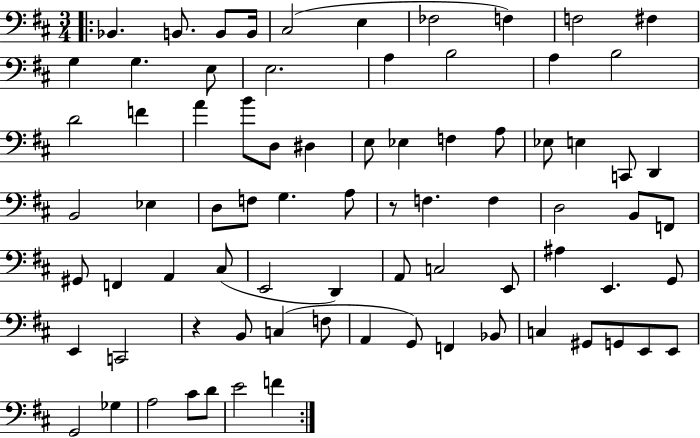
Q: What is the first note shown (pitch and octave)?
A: Bb2